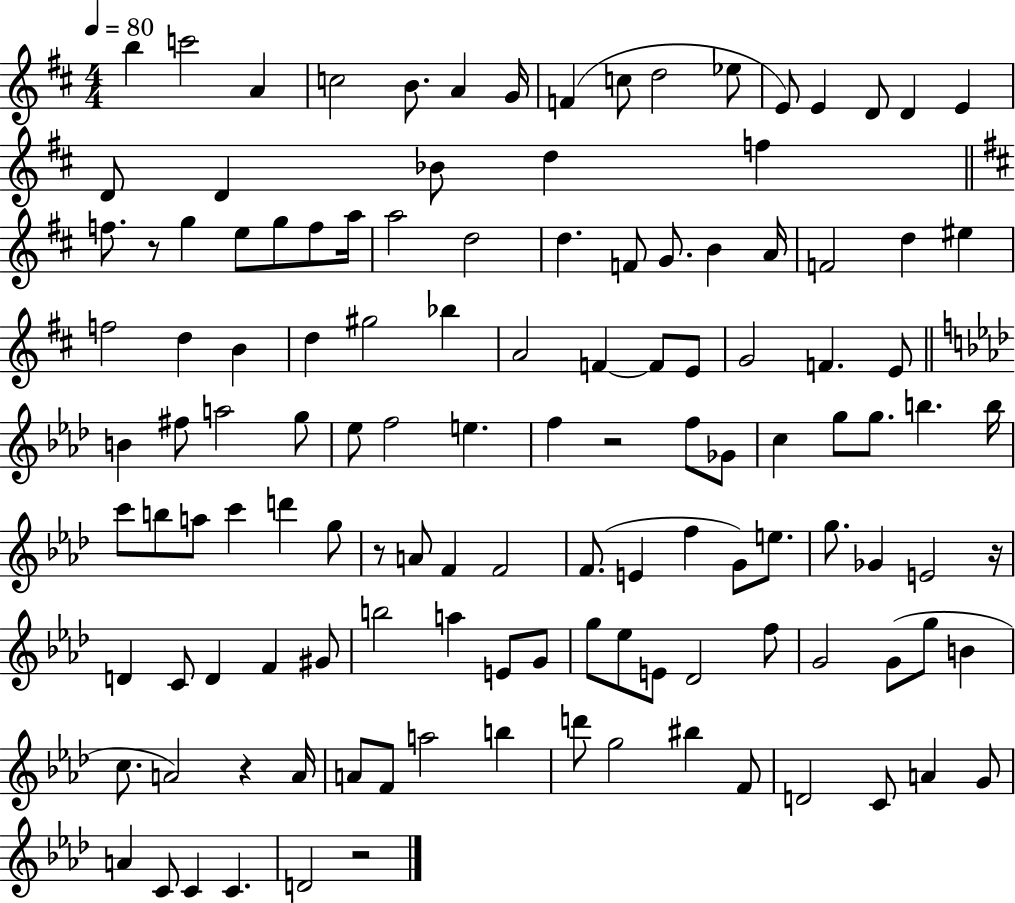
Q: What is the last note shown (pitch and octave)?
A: D4